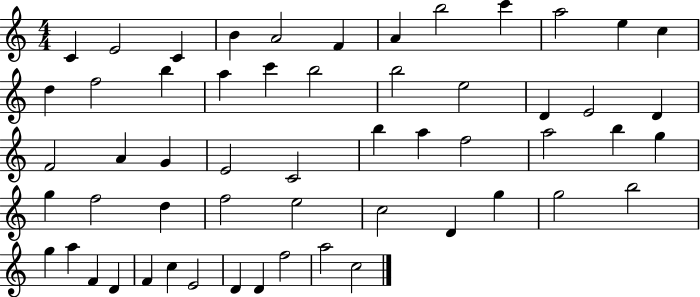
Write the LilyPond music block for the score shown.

{
  \clef treble
  \numericTimeSignature
  \time 4/4
  \key c \major
  c'4 e'2 c'4 | b'4 a'2 f'4 | a'4 b''2 c'''4 | a''2 e''4 c''4 | \break d''4 f''2 b''4 | a''4 c'''4 b''2 | b''2 e''2 | d'4 e'2 d'4 | \break f'2 a'4 g'4 | e'2 c'2 | b''4 a''4 f''2 | a''2 b''4 g''4 | \break g''4 f''2 d''4 | f''2 e''2 | c''2 d'4 g''4 | g''2 b''2 | \break g''4 a''4 f'4 d'4 | f'4 c''4 e'2 | d'4 d'4 f''2 | a''2 c''2 | \break \bar "|."
}